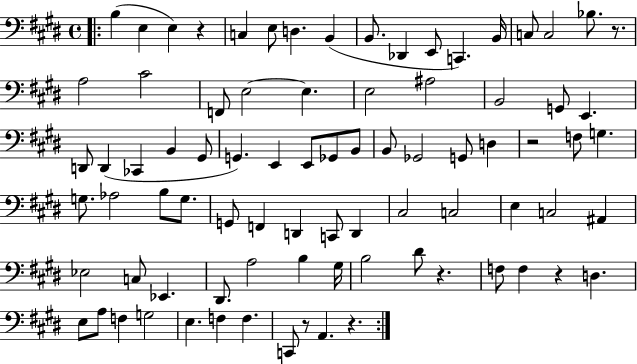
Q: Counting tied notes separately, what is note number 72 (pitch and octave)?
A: E3